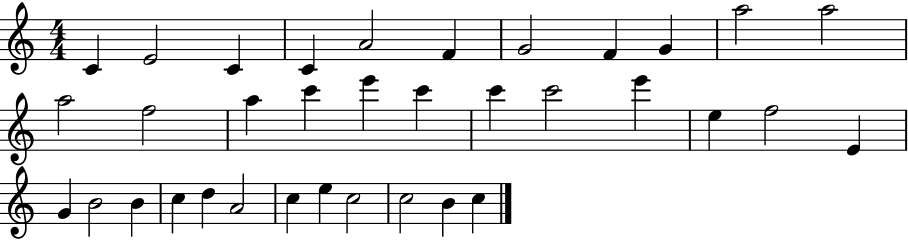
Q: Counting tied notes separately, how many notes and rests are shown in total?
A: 35